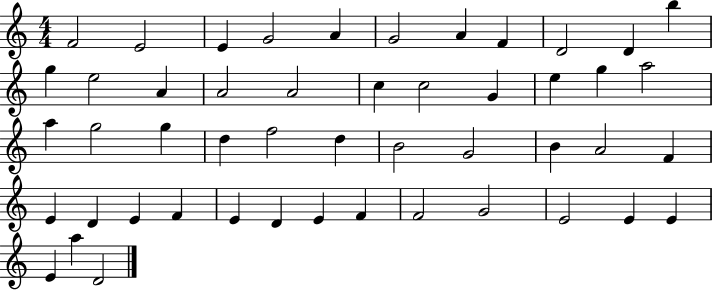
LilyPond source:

{
  \clef treble
  \numericTimeSignature
  \time 4/4
  \key c \major
  f'2 e'2 | e'4 g'2 a'4 | g'2 a'4 f'4 | d'2 d'4 b''4 | \break g''4 e''2 a'4 | a'2 a'2 | c''4 c''2 g'4 | e''4 g''4 a''2 | \break a''4 g''2 g''4 | d''4 f''2 d''4 | b'2 g'2 | b'4 a'2 f'4 | \break e'4 d'4 e'4 f'4 | e'4 d'4 e'4 f'4 | f'2 g'2 | e'2 e'4 e'4 | \break e'4 a''4 d'2 | \bar "|."
}